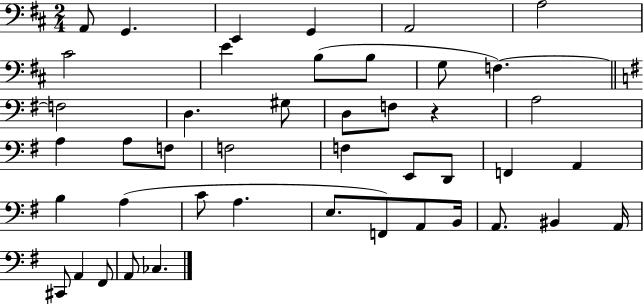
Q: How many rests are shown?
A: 1